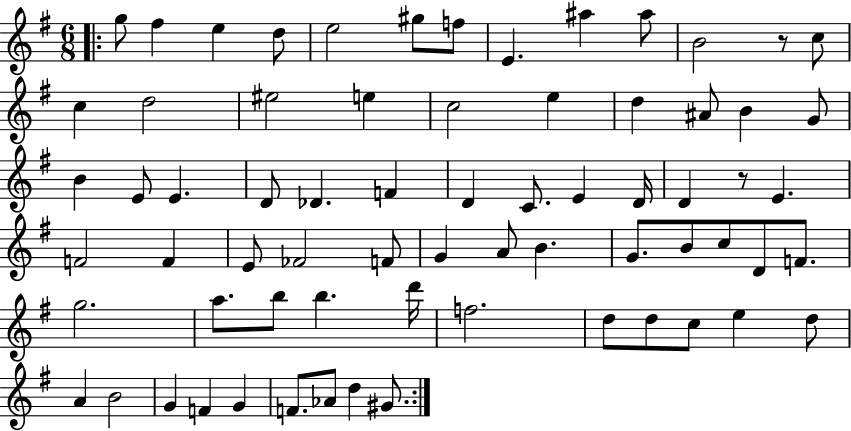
{
  \clef treble
  \numericTimeSignature
  \time 6/8
  \key g \major
  \repeat volta 2 { \bar ".|:" g''8 fis''4 e''4 d''8 | e''2 gis''8 f''8 | e'4. ais''4 ais''8 | b'2 r8 c''8 | \break c''4 d''2 | eis''2 e''4 | c''2 e''4 | d''4 ais'8 b'4 g'8 | \break b'4 e'8 e'4. | d'8 des'4. f'4 | d'4 c'8. e'4 d'16 | d'4 r8 e'4. | \break f'2 f'4 | e'8 fes'2 f'8 | g'4 a'8 b'4. | g'8. b'8 c''8 d'8 f'8. | \break g''2. | a''8. b''8 b''4. d'''16 | f''2. | d''8 d''8 c''8 e''4 d''8 | \break a'4 b'2 | g'4 f'4 g'4 | f'8. aes'8 d''4 gis'8. | }
}